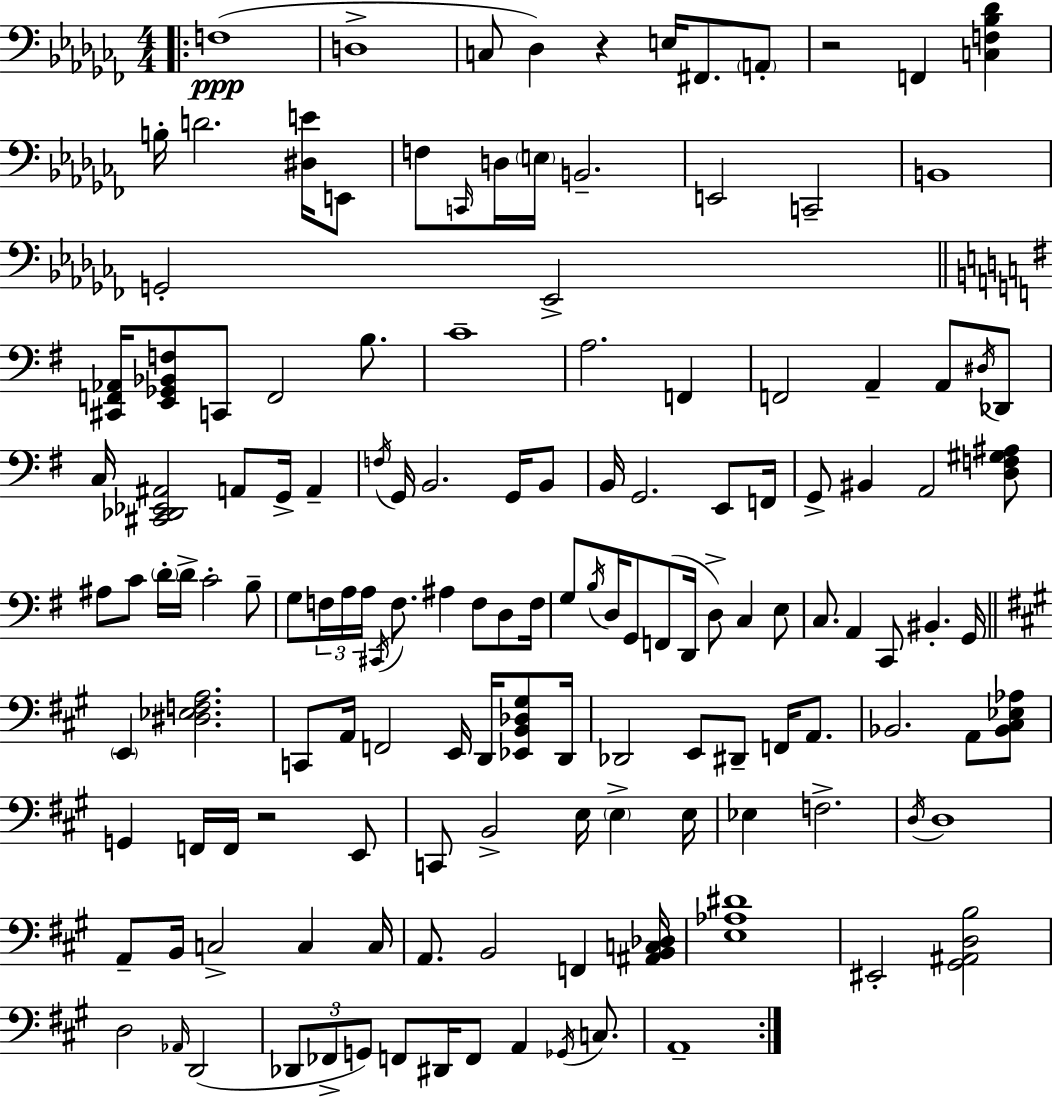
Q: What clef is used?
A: bass